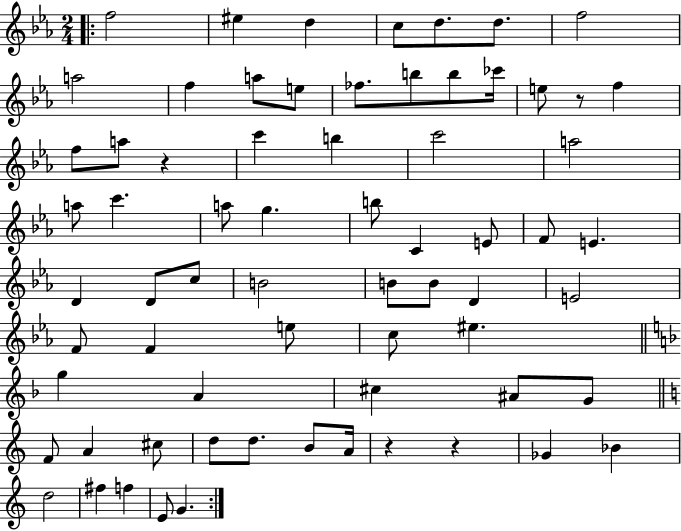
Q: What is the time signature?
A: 2/4